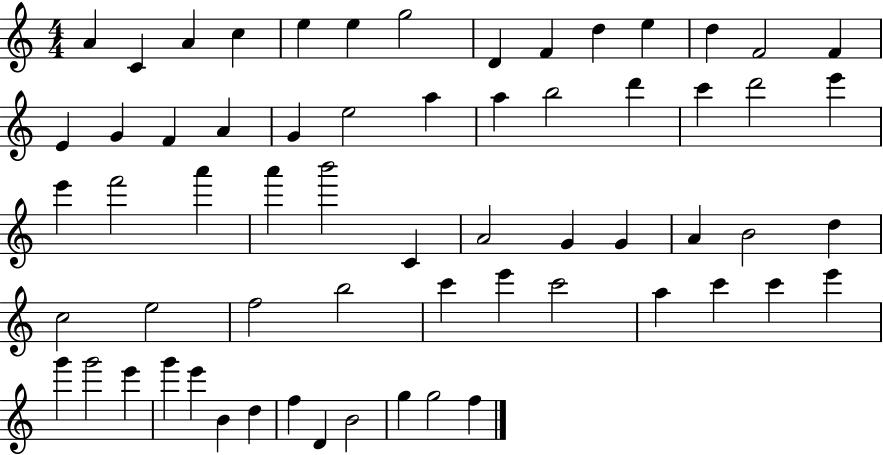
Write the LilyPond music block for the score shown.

{
  \clef treble
  \numericTimeSignature
  \time 4/4
  \key c \major
  a'4 c'4 a'4 c''4 | e''4 e''4 g''2 | d'4 f'4 d''4 e''4 | d''4 f'2 f'4 | \break e'4 g'4 f'4 a'4 | g'4 e''2 a''4 | a''4 b''2 d'''4 | c'''4 d'''2 e'''4 | \break e'''4 f'''2 a'''4 | a'''4 b'''2 c'4 | a'2 g'4 g'4 | a'4 b'2 d''4 | \break c''2 e''2 | f''2 b''2 | c'''4 e'''4 c'''2 | a''4 c'''4 c'''4 e'''4 | \break g'''4 g'''2 e'''4 | g'''4 e'''4 b'4 d''4 | f''4 d'4 b'2 | g''4 g''2 f''4 | \break \bar "|."
}